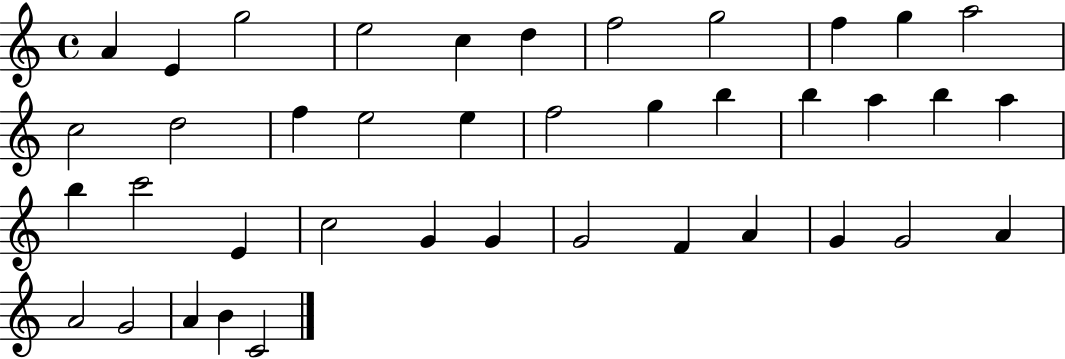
{
  \clef treble
  \time 4/4
  \defaultTimeSignature
  \key c \major
  a'4 e'4 g''2 | e''2 c''4 d''4 | f''2 g''2 | f''4 g''4 a''2 | \break c''2 d''2 | f''4 e''2 e''4 | f''2 g''4 b''4 | b''4 a''4 b''4 a''4 | \break b''4 c'''2 e'4 | c''2 g'4 g'4 | g'2 f'4 a'4 | g'4 g'2 a'4 | \break a'2 g'2 | a'4 b'4 c'2 | \bar "|."
}